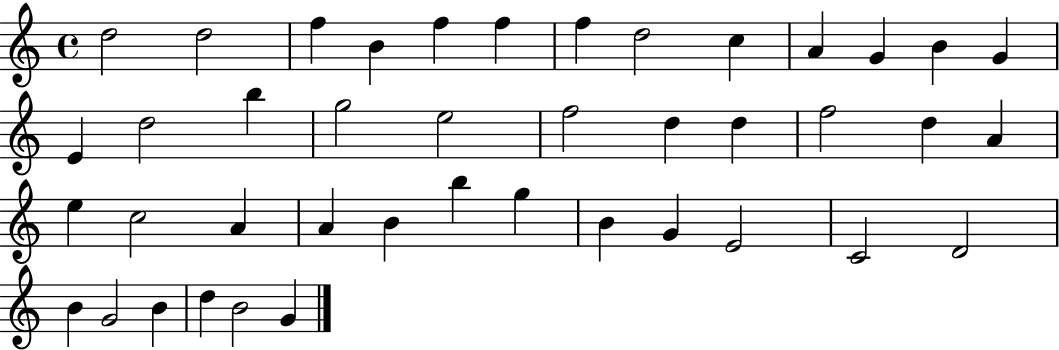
X:1
T:
M:C
L:1/8
K:C
d4 d4 | f2 B2 f2 f2 | f2 d4 c2 | A2 G2 B2 G2 |
E2 d4 b2 | g4 e4 | f4 d2 d2 | f4 d2 A2 |
e2 c4 A2 | A2 B2 b2 g2 | B2 G2 E4 | C4 D4 |
B2 G4 B2 | d2 B4 G2 |]